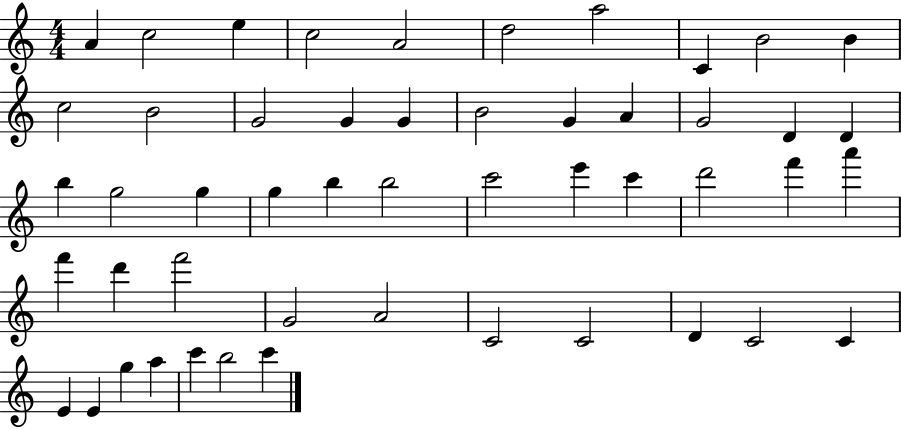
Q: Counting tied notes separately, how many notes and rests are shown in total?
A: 50